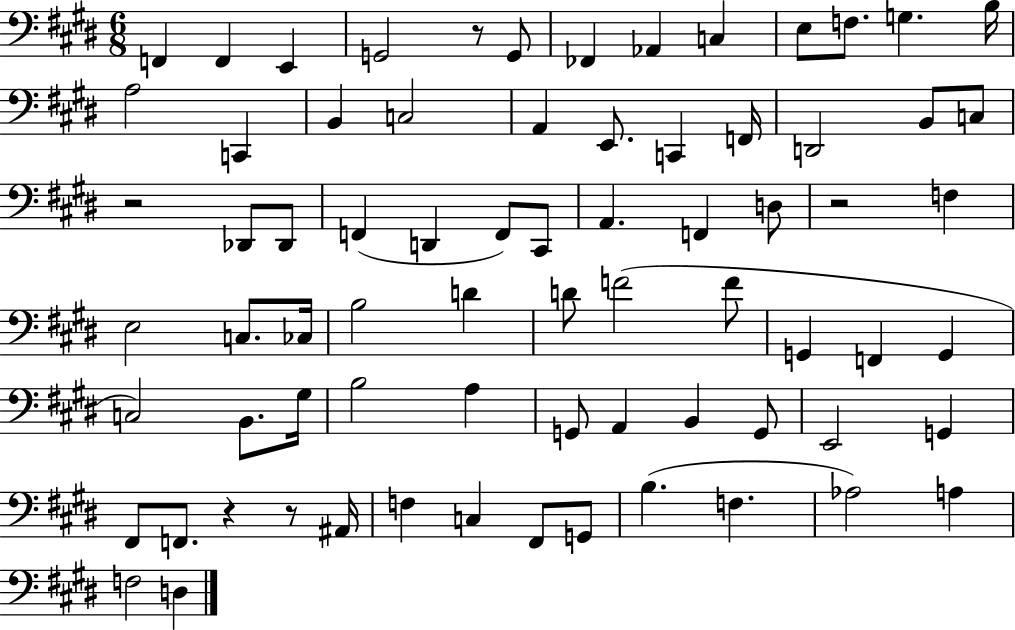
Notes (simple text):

F2/q F2/q E2/q G2/h R/e G2/e Fb2/q Ab2/q C3/q E3/e F3/e. G3/q. B3/s A3/h C2/q B2/q C3/h A2/q E2/e. C2/q F2/s D2/h B2/e C3/e R/h Db2/e Db2/e F2/q D2/q F2/e C#2/e A2/q. F2/q D3/e R/h F3/q E3/h C3/e. Cb3/s B3/h D4/q D4/e F4/h F4/e G2/q F2/q G2/q C3/h B2/e. G#3/s B3/h A3/q G2/e A2/q B2/q G2/e E2/h G2/q F#2/e F2/e. R/q R/e A#2/s F3/q C3/q F#2/e G2/e B3/q. F3/q. Ab3/h A3/q F3/h D3/q